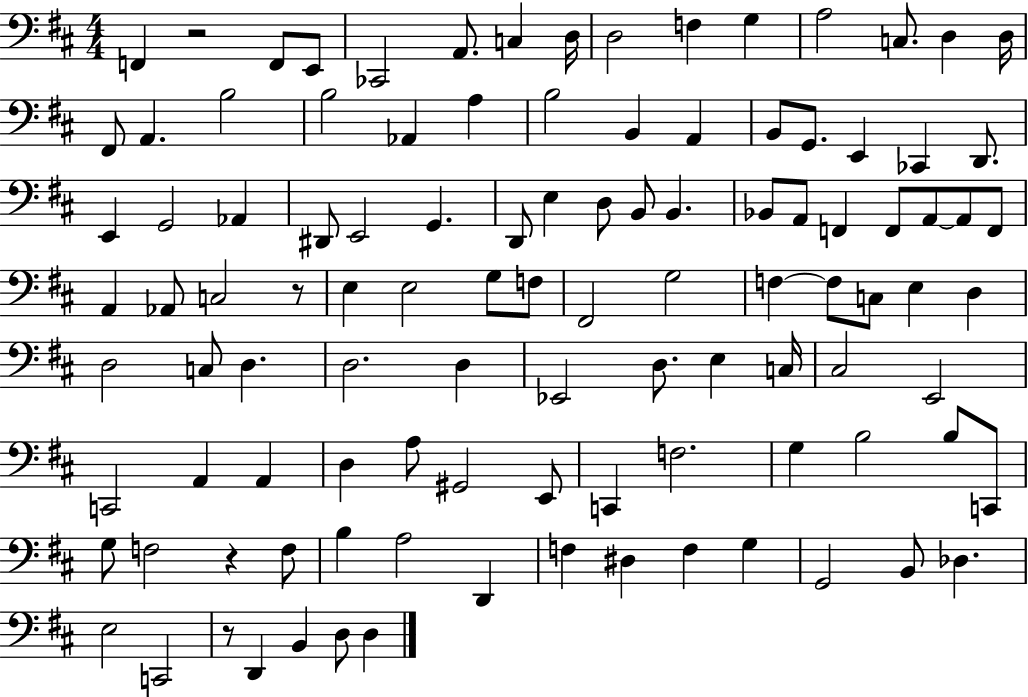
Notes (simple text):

F2/q R/h F2/e E2/e Cb2/h A2/e. C3/q D3/s D3/h F3/q G3/q A3/h C3/e. D3/q D3/s F#2/e A2/q. B3/h B3/h Ab2/q A3/q B3/h B2/q A2/q B2/e G2/e. E2/q Cb2/q D2/e. E2/q G2/h Ab2/q D#2/e E2/h G2/q. D2/e E3/q D3/e B2/e B2/q. Bb2/e A2/e F2/q F2/e A2/e A2/e F2/e A2/q Ab2/e C3/h R/e E3/q E3/h G3/e F3/e F#2/h G3/h F3/q F3/e C3/e E3/q D3/q D3/h C3/e D3/q. D3/h. D3/q Eb2/h D3/e. E3/q C3/s C#3/h E2/h C2/h A2/q A2/q D3/q A3/e G#2/h E2/e C2/q F3/h. G3/q B3/h B3/e C2/e G3/e F3/h R/q F3/e B3/q A3/h D2/q F3/q D#3/q F3/q G3/q G2/h B2/e Db3/q. E3/h C2/h R/e D2/q B2/q D3/e D3/q